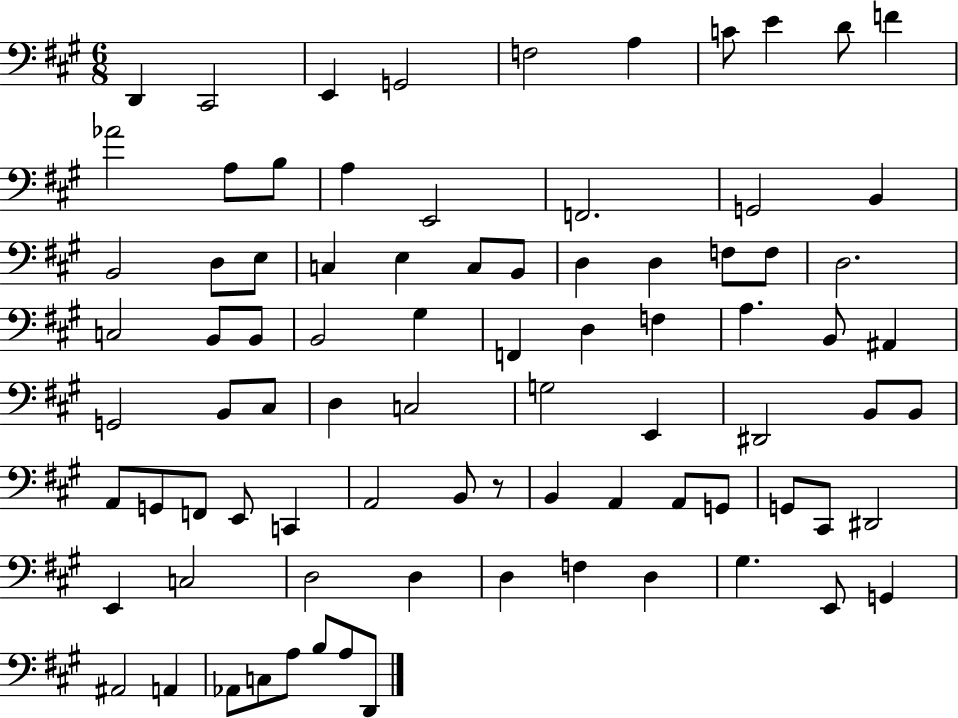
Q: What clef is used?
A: bass